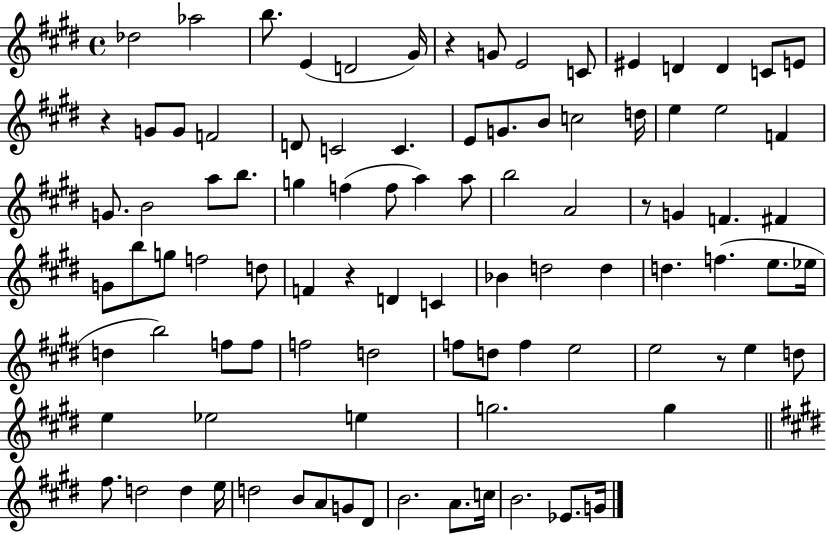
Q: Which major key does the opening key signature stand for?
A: E major